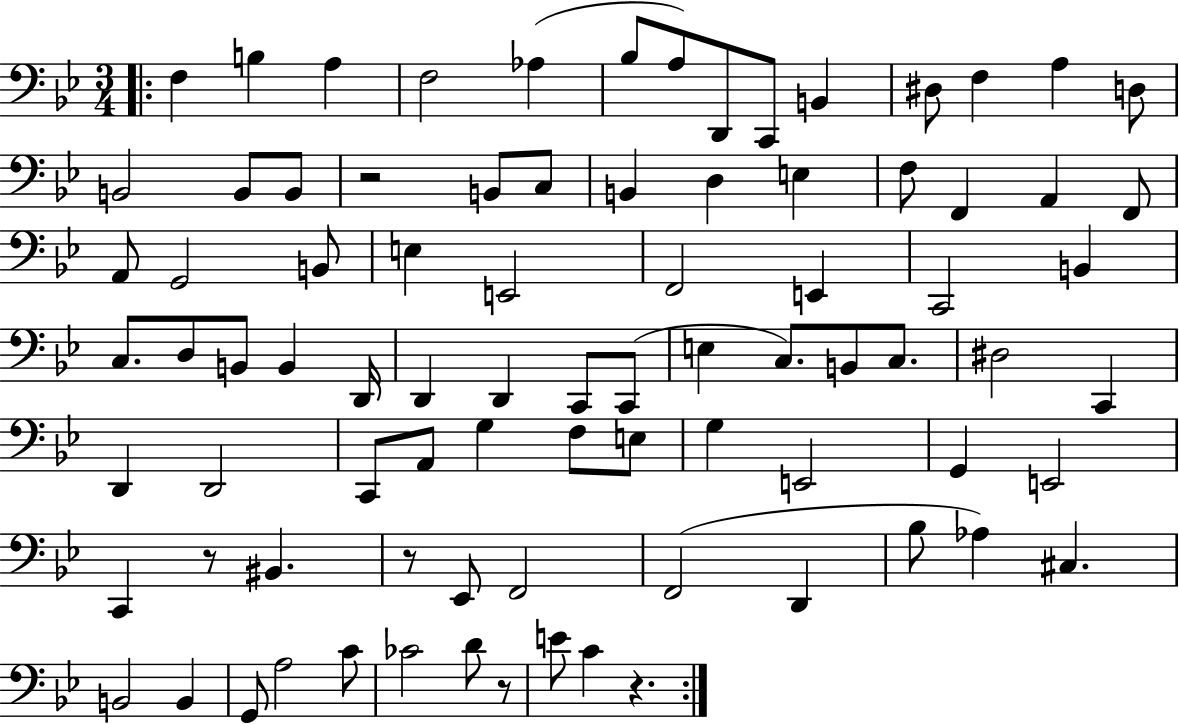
F3/q B3/q A3/q F3/h Ab3/q Bb3/e A3/e D2/e C2/e B2/q D#3/e F3/q A3/q D3/e B2/h B2/e B2/e R/h B2/e C3/e B2/q D3/q E3/q F3/e F2/q A2/q F2/e A2/e G2/h B2/e E3/q E2/h F2/h E2/q C2/h B2/q C3/e. D3/e B2/e B2/q D2/s D2/q D2/q C2/e C2/e E3/q C3/e. B2/e C3/e. D#3/h C2/q D2/q D2/h C2/e A2/e G3/q F3/e E3/e G3/q E2/h G2/q E2/h C2/q R/e B#2/q. R/e Eb2/e F2/h F2/h D2/q Bb3/e Ab3/q C#3/q. B2/h B2/q G2/e A3/h C4/e Cb4/h D4/e R/e E4/e C4/q R/q.